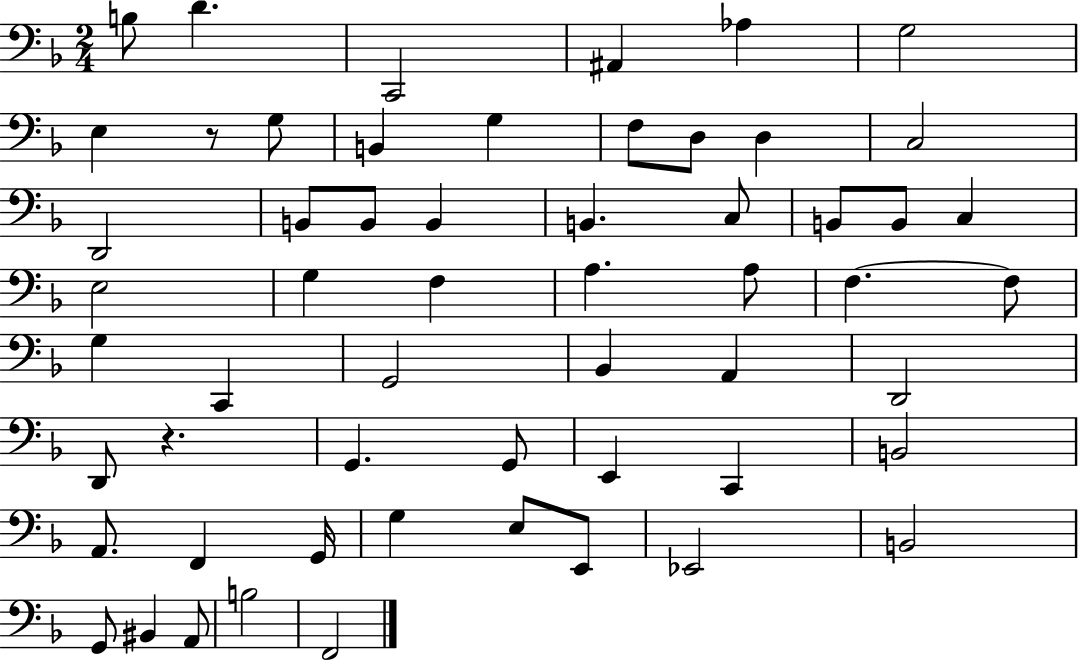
{
  \clef bass
  \numericTimeSignature
  \time 2/4
  \key f \major
  b8 d'4. | c,2 | ais,4 aes4 | g2 | \break e4 r8 g8 | b,4 g4 | f8 d8 d4 | c2 | \break d,2 | b,8 b,8 b,4 | b,4. c8 | b,8 b,8 c4 | \break e2 | g4 f4 | a4. a8 | f4.~ f8 | \break g4 c,4 | g,2 | bes,4 a,4 | d,2 | \break d,8 r4. | g,4. g,8 | e,4 c,4 | b,2 | \break a,8. f,4 g,16 | g4 e8 e,8 | ees,2 | b,2 | \break g,8 bis,4 a,8 | b2 | f,2 | \bar "|."
}